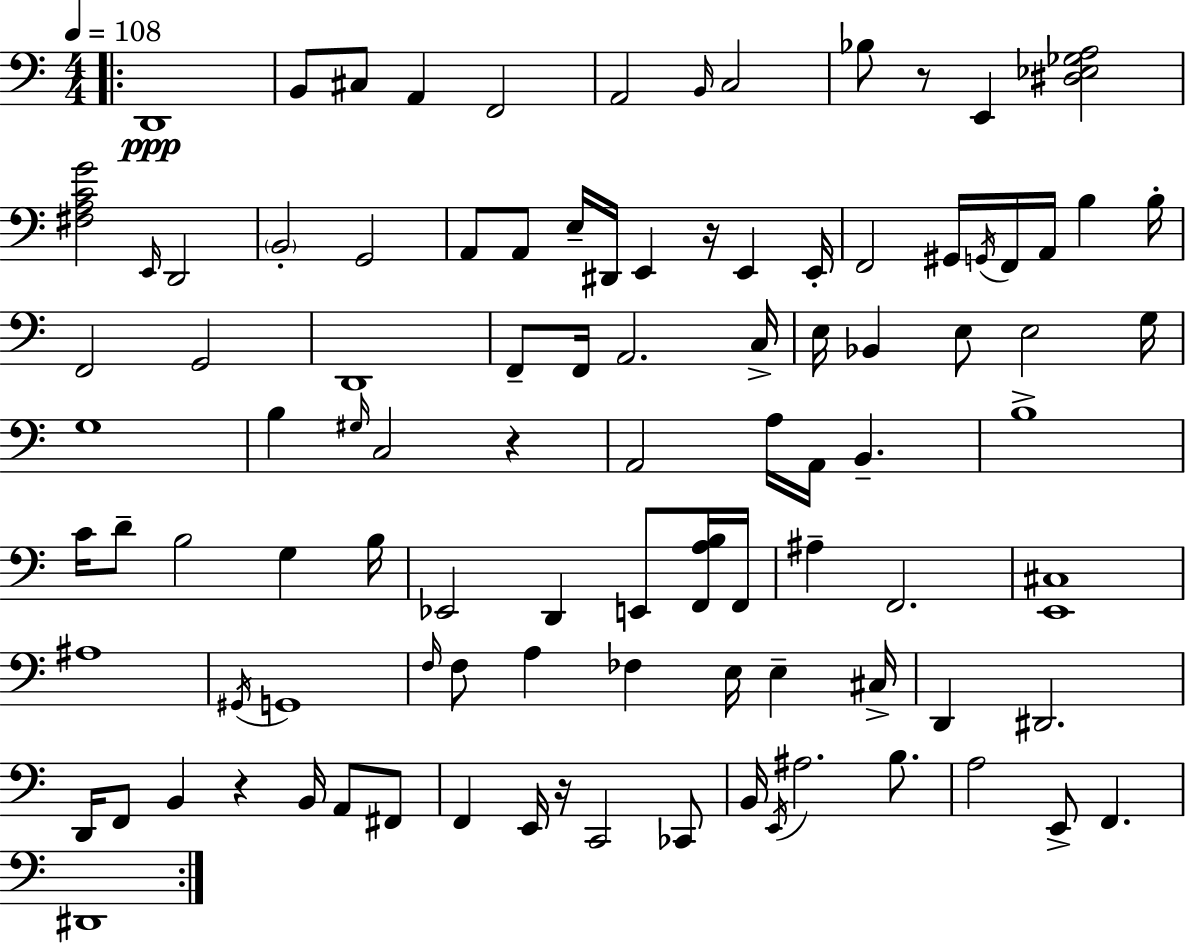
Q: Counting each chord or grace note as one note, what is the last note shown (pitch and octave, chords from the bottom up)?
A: D#2